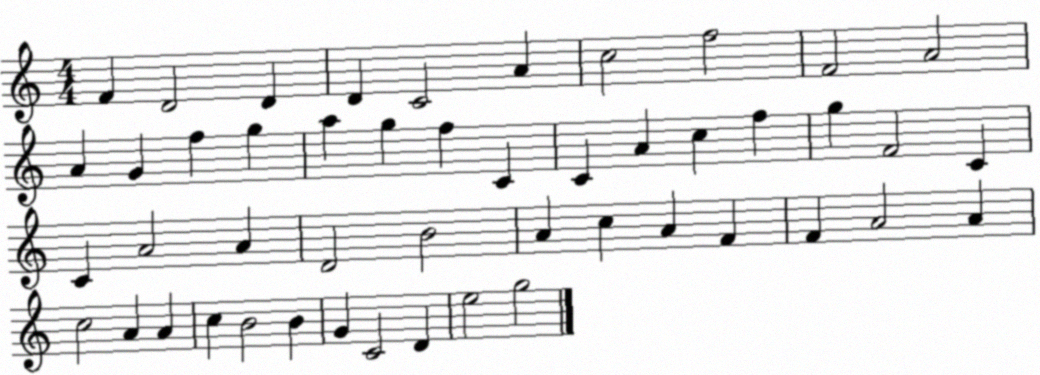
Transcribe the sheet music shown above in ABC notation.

X:1
T:
M:4/4
L:1/8
K:C
F2 D4 D2 | D2 C4 A2 | c4 f4 | F4 A4 |
A2 G2 f2 g2 | a2 g2 f2 C2 | C2 A2 c2 f2 | g2 F4 C2 |
C2 A4 A2 | D4 B4 | A2 c2 A2 F2 | F2 A4 A2 |
c4 A2 A2 | c2 B4 B2 | G2 C4 D2 | e4 g4 |]